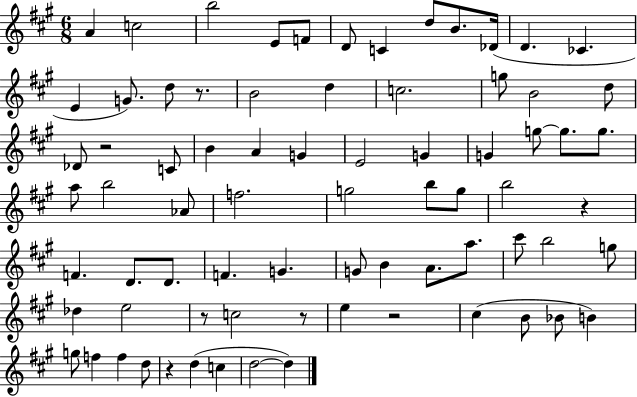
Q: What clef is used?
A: treble